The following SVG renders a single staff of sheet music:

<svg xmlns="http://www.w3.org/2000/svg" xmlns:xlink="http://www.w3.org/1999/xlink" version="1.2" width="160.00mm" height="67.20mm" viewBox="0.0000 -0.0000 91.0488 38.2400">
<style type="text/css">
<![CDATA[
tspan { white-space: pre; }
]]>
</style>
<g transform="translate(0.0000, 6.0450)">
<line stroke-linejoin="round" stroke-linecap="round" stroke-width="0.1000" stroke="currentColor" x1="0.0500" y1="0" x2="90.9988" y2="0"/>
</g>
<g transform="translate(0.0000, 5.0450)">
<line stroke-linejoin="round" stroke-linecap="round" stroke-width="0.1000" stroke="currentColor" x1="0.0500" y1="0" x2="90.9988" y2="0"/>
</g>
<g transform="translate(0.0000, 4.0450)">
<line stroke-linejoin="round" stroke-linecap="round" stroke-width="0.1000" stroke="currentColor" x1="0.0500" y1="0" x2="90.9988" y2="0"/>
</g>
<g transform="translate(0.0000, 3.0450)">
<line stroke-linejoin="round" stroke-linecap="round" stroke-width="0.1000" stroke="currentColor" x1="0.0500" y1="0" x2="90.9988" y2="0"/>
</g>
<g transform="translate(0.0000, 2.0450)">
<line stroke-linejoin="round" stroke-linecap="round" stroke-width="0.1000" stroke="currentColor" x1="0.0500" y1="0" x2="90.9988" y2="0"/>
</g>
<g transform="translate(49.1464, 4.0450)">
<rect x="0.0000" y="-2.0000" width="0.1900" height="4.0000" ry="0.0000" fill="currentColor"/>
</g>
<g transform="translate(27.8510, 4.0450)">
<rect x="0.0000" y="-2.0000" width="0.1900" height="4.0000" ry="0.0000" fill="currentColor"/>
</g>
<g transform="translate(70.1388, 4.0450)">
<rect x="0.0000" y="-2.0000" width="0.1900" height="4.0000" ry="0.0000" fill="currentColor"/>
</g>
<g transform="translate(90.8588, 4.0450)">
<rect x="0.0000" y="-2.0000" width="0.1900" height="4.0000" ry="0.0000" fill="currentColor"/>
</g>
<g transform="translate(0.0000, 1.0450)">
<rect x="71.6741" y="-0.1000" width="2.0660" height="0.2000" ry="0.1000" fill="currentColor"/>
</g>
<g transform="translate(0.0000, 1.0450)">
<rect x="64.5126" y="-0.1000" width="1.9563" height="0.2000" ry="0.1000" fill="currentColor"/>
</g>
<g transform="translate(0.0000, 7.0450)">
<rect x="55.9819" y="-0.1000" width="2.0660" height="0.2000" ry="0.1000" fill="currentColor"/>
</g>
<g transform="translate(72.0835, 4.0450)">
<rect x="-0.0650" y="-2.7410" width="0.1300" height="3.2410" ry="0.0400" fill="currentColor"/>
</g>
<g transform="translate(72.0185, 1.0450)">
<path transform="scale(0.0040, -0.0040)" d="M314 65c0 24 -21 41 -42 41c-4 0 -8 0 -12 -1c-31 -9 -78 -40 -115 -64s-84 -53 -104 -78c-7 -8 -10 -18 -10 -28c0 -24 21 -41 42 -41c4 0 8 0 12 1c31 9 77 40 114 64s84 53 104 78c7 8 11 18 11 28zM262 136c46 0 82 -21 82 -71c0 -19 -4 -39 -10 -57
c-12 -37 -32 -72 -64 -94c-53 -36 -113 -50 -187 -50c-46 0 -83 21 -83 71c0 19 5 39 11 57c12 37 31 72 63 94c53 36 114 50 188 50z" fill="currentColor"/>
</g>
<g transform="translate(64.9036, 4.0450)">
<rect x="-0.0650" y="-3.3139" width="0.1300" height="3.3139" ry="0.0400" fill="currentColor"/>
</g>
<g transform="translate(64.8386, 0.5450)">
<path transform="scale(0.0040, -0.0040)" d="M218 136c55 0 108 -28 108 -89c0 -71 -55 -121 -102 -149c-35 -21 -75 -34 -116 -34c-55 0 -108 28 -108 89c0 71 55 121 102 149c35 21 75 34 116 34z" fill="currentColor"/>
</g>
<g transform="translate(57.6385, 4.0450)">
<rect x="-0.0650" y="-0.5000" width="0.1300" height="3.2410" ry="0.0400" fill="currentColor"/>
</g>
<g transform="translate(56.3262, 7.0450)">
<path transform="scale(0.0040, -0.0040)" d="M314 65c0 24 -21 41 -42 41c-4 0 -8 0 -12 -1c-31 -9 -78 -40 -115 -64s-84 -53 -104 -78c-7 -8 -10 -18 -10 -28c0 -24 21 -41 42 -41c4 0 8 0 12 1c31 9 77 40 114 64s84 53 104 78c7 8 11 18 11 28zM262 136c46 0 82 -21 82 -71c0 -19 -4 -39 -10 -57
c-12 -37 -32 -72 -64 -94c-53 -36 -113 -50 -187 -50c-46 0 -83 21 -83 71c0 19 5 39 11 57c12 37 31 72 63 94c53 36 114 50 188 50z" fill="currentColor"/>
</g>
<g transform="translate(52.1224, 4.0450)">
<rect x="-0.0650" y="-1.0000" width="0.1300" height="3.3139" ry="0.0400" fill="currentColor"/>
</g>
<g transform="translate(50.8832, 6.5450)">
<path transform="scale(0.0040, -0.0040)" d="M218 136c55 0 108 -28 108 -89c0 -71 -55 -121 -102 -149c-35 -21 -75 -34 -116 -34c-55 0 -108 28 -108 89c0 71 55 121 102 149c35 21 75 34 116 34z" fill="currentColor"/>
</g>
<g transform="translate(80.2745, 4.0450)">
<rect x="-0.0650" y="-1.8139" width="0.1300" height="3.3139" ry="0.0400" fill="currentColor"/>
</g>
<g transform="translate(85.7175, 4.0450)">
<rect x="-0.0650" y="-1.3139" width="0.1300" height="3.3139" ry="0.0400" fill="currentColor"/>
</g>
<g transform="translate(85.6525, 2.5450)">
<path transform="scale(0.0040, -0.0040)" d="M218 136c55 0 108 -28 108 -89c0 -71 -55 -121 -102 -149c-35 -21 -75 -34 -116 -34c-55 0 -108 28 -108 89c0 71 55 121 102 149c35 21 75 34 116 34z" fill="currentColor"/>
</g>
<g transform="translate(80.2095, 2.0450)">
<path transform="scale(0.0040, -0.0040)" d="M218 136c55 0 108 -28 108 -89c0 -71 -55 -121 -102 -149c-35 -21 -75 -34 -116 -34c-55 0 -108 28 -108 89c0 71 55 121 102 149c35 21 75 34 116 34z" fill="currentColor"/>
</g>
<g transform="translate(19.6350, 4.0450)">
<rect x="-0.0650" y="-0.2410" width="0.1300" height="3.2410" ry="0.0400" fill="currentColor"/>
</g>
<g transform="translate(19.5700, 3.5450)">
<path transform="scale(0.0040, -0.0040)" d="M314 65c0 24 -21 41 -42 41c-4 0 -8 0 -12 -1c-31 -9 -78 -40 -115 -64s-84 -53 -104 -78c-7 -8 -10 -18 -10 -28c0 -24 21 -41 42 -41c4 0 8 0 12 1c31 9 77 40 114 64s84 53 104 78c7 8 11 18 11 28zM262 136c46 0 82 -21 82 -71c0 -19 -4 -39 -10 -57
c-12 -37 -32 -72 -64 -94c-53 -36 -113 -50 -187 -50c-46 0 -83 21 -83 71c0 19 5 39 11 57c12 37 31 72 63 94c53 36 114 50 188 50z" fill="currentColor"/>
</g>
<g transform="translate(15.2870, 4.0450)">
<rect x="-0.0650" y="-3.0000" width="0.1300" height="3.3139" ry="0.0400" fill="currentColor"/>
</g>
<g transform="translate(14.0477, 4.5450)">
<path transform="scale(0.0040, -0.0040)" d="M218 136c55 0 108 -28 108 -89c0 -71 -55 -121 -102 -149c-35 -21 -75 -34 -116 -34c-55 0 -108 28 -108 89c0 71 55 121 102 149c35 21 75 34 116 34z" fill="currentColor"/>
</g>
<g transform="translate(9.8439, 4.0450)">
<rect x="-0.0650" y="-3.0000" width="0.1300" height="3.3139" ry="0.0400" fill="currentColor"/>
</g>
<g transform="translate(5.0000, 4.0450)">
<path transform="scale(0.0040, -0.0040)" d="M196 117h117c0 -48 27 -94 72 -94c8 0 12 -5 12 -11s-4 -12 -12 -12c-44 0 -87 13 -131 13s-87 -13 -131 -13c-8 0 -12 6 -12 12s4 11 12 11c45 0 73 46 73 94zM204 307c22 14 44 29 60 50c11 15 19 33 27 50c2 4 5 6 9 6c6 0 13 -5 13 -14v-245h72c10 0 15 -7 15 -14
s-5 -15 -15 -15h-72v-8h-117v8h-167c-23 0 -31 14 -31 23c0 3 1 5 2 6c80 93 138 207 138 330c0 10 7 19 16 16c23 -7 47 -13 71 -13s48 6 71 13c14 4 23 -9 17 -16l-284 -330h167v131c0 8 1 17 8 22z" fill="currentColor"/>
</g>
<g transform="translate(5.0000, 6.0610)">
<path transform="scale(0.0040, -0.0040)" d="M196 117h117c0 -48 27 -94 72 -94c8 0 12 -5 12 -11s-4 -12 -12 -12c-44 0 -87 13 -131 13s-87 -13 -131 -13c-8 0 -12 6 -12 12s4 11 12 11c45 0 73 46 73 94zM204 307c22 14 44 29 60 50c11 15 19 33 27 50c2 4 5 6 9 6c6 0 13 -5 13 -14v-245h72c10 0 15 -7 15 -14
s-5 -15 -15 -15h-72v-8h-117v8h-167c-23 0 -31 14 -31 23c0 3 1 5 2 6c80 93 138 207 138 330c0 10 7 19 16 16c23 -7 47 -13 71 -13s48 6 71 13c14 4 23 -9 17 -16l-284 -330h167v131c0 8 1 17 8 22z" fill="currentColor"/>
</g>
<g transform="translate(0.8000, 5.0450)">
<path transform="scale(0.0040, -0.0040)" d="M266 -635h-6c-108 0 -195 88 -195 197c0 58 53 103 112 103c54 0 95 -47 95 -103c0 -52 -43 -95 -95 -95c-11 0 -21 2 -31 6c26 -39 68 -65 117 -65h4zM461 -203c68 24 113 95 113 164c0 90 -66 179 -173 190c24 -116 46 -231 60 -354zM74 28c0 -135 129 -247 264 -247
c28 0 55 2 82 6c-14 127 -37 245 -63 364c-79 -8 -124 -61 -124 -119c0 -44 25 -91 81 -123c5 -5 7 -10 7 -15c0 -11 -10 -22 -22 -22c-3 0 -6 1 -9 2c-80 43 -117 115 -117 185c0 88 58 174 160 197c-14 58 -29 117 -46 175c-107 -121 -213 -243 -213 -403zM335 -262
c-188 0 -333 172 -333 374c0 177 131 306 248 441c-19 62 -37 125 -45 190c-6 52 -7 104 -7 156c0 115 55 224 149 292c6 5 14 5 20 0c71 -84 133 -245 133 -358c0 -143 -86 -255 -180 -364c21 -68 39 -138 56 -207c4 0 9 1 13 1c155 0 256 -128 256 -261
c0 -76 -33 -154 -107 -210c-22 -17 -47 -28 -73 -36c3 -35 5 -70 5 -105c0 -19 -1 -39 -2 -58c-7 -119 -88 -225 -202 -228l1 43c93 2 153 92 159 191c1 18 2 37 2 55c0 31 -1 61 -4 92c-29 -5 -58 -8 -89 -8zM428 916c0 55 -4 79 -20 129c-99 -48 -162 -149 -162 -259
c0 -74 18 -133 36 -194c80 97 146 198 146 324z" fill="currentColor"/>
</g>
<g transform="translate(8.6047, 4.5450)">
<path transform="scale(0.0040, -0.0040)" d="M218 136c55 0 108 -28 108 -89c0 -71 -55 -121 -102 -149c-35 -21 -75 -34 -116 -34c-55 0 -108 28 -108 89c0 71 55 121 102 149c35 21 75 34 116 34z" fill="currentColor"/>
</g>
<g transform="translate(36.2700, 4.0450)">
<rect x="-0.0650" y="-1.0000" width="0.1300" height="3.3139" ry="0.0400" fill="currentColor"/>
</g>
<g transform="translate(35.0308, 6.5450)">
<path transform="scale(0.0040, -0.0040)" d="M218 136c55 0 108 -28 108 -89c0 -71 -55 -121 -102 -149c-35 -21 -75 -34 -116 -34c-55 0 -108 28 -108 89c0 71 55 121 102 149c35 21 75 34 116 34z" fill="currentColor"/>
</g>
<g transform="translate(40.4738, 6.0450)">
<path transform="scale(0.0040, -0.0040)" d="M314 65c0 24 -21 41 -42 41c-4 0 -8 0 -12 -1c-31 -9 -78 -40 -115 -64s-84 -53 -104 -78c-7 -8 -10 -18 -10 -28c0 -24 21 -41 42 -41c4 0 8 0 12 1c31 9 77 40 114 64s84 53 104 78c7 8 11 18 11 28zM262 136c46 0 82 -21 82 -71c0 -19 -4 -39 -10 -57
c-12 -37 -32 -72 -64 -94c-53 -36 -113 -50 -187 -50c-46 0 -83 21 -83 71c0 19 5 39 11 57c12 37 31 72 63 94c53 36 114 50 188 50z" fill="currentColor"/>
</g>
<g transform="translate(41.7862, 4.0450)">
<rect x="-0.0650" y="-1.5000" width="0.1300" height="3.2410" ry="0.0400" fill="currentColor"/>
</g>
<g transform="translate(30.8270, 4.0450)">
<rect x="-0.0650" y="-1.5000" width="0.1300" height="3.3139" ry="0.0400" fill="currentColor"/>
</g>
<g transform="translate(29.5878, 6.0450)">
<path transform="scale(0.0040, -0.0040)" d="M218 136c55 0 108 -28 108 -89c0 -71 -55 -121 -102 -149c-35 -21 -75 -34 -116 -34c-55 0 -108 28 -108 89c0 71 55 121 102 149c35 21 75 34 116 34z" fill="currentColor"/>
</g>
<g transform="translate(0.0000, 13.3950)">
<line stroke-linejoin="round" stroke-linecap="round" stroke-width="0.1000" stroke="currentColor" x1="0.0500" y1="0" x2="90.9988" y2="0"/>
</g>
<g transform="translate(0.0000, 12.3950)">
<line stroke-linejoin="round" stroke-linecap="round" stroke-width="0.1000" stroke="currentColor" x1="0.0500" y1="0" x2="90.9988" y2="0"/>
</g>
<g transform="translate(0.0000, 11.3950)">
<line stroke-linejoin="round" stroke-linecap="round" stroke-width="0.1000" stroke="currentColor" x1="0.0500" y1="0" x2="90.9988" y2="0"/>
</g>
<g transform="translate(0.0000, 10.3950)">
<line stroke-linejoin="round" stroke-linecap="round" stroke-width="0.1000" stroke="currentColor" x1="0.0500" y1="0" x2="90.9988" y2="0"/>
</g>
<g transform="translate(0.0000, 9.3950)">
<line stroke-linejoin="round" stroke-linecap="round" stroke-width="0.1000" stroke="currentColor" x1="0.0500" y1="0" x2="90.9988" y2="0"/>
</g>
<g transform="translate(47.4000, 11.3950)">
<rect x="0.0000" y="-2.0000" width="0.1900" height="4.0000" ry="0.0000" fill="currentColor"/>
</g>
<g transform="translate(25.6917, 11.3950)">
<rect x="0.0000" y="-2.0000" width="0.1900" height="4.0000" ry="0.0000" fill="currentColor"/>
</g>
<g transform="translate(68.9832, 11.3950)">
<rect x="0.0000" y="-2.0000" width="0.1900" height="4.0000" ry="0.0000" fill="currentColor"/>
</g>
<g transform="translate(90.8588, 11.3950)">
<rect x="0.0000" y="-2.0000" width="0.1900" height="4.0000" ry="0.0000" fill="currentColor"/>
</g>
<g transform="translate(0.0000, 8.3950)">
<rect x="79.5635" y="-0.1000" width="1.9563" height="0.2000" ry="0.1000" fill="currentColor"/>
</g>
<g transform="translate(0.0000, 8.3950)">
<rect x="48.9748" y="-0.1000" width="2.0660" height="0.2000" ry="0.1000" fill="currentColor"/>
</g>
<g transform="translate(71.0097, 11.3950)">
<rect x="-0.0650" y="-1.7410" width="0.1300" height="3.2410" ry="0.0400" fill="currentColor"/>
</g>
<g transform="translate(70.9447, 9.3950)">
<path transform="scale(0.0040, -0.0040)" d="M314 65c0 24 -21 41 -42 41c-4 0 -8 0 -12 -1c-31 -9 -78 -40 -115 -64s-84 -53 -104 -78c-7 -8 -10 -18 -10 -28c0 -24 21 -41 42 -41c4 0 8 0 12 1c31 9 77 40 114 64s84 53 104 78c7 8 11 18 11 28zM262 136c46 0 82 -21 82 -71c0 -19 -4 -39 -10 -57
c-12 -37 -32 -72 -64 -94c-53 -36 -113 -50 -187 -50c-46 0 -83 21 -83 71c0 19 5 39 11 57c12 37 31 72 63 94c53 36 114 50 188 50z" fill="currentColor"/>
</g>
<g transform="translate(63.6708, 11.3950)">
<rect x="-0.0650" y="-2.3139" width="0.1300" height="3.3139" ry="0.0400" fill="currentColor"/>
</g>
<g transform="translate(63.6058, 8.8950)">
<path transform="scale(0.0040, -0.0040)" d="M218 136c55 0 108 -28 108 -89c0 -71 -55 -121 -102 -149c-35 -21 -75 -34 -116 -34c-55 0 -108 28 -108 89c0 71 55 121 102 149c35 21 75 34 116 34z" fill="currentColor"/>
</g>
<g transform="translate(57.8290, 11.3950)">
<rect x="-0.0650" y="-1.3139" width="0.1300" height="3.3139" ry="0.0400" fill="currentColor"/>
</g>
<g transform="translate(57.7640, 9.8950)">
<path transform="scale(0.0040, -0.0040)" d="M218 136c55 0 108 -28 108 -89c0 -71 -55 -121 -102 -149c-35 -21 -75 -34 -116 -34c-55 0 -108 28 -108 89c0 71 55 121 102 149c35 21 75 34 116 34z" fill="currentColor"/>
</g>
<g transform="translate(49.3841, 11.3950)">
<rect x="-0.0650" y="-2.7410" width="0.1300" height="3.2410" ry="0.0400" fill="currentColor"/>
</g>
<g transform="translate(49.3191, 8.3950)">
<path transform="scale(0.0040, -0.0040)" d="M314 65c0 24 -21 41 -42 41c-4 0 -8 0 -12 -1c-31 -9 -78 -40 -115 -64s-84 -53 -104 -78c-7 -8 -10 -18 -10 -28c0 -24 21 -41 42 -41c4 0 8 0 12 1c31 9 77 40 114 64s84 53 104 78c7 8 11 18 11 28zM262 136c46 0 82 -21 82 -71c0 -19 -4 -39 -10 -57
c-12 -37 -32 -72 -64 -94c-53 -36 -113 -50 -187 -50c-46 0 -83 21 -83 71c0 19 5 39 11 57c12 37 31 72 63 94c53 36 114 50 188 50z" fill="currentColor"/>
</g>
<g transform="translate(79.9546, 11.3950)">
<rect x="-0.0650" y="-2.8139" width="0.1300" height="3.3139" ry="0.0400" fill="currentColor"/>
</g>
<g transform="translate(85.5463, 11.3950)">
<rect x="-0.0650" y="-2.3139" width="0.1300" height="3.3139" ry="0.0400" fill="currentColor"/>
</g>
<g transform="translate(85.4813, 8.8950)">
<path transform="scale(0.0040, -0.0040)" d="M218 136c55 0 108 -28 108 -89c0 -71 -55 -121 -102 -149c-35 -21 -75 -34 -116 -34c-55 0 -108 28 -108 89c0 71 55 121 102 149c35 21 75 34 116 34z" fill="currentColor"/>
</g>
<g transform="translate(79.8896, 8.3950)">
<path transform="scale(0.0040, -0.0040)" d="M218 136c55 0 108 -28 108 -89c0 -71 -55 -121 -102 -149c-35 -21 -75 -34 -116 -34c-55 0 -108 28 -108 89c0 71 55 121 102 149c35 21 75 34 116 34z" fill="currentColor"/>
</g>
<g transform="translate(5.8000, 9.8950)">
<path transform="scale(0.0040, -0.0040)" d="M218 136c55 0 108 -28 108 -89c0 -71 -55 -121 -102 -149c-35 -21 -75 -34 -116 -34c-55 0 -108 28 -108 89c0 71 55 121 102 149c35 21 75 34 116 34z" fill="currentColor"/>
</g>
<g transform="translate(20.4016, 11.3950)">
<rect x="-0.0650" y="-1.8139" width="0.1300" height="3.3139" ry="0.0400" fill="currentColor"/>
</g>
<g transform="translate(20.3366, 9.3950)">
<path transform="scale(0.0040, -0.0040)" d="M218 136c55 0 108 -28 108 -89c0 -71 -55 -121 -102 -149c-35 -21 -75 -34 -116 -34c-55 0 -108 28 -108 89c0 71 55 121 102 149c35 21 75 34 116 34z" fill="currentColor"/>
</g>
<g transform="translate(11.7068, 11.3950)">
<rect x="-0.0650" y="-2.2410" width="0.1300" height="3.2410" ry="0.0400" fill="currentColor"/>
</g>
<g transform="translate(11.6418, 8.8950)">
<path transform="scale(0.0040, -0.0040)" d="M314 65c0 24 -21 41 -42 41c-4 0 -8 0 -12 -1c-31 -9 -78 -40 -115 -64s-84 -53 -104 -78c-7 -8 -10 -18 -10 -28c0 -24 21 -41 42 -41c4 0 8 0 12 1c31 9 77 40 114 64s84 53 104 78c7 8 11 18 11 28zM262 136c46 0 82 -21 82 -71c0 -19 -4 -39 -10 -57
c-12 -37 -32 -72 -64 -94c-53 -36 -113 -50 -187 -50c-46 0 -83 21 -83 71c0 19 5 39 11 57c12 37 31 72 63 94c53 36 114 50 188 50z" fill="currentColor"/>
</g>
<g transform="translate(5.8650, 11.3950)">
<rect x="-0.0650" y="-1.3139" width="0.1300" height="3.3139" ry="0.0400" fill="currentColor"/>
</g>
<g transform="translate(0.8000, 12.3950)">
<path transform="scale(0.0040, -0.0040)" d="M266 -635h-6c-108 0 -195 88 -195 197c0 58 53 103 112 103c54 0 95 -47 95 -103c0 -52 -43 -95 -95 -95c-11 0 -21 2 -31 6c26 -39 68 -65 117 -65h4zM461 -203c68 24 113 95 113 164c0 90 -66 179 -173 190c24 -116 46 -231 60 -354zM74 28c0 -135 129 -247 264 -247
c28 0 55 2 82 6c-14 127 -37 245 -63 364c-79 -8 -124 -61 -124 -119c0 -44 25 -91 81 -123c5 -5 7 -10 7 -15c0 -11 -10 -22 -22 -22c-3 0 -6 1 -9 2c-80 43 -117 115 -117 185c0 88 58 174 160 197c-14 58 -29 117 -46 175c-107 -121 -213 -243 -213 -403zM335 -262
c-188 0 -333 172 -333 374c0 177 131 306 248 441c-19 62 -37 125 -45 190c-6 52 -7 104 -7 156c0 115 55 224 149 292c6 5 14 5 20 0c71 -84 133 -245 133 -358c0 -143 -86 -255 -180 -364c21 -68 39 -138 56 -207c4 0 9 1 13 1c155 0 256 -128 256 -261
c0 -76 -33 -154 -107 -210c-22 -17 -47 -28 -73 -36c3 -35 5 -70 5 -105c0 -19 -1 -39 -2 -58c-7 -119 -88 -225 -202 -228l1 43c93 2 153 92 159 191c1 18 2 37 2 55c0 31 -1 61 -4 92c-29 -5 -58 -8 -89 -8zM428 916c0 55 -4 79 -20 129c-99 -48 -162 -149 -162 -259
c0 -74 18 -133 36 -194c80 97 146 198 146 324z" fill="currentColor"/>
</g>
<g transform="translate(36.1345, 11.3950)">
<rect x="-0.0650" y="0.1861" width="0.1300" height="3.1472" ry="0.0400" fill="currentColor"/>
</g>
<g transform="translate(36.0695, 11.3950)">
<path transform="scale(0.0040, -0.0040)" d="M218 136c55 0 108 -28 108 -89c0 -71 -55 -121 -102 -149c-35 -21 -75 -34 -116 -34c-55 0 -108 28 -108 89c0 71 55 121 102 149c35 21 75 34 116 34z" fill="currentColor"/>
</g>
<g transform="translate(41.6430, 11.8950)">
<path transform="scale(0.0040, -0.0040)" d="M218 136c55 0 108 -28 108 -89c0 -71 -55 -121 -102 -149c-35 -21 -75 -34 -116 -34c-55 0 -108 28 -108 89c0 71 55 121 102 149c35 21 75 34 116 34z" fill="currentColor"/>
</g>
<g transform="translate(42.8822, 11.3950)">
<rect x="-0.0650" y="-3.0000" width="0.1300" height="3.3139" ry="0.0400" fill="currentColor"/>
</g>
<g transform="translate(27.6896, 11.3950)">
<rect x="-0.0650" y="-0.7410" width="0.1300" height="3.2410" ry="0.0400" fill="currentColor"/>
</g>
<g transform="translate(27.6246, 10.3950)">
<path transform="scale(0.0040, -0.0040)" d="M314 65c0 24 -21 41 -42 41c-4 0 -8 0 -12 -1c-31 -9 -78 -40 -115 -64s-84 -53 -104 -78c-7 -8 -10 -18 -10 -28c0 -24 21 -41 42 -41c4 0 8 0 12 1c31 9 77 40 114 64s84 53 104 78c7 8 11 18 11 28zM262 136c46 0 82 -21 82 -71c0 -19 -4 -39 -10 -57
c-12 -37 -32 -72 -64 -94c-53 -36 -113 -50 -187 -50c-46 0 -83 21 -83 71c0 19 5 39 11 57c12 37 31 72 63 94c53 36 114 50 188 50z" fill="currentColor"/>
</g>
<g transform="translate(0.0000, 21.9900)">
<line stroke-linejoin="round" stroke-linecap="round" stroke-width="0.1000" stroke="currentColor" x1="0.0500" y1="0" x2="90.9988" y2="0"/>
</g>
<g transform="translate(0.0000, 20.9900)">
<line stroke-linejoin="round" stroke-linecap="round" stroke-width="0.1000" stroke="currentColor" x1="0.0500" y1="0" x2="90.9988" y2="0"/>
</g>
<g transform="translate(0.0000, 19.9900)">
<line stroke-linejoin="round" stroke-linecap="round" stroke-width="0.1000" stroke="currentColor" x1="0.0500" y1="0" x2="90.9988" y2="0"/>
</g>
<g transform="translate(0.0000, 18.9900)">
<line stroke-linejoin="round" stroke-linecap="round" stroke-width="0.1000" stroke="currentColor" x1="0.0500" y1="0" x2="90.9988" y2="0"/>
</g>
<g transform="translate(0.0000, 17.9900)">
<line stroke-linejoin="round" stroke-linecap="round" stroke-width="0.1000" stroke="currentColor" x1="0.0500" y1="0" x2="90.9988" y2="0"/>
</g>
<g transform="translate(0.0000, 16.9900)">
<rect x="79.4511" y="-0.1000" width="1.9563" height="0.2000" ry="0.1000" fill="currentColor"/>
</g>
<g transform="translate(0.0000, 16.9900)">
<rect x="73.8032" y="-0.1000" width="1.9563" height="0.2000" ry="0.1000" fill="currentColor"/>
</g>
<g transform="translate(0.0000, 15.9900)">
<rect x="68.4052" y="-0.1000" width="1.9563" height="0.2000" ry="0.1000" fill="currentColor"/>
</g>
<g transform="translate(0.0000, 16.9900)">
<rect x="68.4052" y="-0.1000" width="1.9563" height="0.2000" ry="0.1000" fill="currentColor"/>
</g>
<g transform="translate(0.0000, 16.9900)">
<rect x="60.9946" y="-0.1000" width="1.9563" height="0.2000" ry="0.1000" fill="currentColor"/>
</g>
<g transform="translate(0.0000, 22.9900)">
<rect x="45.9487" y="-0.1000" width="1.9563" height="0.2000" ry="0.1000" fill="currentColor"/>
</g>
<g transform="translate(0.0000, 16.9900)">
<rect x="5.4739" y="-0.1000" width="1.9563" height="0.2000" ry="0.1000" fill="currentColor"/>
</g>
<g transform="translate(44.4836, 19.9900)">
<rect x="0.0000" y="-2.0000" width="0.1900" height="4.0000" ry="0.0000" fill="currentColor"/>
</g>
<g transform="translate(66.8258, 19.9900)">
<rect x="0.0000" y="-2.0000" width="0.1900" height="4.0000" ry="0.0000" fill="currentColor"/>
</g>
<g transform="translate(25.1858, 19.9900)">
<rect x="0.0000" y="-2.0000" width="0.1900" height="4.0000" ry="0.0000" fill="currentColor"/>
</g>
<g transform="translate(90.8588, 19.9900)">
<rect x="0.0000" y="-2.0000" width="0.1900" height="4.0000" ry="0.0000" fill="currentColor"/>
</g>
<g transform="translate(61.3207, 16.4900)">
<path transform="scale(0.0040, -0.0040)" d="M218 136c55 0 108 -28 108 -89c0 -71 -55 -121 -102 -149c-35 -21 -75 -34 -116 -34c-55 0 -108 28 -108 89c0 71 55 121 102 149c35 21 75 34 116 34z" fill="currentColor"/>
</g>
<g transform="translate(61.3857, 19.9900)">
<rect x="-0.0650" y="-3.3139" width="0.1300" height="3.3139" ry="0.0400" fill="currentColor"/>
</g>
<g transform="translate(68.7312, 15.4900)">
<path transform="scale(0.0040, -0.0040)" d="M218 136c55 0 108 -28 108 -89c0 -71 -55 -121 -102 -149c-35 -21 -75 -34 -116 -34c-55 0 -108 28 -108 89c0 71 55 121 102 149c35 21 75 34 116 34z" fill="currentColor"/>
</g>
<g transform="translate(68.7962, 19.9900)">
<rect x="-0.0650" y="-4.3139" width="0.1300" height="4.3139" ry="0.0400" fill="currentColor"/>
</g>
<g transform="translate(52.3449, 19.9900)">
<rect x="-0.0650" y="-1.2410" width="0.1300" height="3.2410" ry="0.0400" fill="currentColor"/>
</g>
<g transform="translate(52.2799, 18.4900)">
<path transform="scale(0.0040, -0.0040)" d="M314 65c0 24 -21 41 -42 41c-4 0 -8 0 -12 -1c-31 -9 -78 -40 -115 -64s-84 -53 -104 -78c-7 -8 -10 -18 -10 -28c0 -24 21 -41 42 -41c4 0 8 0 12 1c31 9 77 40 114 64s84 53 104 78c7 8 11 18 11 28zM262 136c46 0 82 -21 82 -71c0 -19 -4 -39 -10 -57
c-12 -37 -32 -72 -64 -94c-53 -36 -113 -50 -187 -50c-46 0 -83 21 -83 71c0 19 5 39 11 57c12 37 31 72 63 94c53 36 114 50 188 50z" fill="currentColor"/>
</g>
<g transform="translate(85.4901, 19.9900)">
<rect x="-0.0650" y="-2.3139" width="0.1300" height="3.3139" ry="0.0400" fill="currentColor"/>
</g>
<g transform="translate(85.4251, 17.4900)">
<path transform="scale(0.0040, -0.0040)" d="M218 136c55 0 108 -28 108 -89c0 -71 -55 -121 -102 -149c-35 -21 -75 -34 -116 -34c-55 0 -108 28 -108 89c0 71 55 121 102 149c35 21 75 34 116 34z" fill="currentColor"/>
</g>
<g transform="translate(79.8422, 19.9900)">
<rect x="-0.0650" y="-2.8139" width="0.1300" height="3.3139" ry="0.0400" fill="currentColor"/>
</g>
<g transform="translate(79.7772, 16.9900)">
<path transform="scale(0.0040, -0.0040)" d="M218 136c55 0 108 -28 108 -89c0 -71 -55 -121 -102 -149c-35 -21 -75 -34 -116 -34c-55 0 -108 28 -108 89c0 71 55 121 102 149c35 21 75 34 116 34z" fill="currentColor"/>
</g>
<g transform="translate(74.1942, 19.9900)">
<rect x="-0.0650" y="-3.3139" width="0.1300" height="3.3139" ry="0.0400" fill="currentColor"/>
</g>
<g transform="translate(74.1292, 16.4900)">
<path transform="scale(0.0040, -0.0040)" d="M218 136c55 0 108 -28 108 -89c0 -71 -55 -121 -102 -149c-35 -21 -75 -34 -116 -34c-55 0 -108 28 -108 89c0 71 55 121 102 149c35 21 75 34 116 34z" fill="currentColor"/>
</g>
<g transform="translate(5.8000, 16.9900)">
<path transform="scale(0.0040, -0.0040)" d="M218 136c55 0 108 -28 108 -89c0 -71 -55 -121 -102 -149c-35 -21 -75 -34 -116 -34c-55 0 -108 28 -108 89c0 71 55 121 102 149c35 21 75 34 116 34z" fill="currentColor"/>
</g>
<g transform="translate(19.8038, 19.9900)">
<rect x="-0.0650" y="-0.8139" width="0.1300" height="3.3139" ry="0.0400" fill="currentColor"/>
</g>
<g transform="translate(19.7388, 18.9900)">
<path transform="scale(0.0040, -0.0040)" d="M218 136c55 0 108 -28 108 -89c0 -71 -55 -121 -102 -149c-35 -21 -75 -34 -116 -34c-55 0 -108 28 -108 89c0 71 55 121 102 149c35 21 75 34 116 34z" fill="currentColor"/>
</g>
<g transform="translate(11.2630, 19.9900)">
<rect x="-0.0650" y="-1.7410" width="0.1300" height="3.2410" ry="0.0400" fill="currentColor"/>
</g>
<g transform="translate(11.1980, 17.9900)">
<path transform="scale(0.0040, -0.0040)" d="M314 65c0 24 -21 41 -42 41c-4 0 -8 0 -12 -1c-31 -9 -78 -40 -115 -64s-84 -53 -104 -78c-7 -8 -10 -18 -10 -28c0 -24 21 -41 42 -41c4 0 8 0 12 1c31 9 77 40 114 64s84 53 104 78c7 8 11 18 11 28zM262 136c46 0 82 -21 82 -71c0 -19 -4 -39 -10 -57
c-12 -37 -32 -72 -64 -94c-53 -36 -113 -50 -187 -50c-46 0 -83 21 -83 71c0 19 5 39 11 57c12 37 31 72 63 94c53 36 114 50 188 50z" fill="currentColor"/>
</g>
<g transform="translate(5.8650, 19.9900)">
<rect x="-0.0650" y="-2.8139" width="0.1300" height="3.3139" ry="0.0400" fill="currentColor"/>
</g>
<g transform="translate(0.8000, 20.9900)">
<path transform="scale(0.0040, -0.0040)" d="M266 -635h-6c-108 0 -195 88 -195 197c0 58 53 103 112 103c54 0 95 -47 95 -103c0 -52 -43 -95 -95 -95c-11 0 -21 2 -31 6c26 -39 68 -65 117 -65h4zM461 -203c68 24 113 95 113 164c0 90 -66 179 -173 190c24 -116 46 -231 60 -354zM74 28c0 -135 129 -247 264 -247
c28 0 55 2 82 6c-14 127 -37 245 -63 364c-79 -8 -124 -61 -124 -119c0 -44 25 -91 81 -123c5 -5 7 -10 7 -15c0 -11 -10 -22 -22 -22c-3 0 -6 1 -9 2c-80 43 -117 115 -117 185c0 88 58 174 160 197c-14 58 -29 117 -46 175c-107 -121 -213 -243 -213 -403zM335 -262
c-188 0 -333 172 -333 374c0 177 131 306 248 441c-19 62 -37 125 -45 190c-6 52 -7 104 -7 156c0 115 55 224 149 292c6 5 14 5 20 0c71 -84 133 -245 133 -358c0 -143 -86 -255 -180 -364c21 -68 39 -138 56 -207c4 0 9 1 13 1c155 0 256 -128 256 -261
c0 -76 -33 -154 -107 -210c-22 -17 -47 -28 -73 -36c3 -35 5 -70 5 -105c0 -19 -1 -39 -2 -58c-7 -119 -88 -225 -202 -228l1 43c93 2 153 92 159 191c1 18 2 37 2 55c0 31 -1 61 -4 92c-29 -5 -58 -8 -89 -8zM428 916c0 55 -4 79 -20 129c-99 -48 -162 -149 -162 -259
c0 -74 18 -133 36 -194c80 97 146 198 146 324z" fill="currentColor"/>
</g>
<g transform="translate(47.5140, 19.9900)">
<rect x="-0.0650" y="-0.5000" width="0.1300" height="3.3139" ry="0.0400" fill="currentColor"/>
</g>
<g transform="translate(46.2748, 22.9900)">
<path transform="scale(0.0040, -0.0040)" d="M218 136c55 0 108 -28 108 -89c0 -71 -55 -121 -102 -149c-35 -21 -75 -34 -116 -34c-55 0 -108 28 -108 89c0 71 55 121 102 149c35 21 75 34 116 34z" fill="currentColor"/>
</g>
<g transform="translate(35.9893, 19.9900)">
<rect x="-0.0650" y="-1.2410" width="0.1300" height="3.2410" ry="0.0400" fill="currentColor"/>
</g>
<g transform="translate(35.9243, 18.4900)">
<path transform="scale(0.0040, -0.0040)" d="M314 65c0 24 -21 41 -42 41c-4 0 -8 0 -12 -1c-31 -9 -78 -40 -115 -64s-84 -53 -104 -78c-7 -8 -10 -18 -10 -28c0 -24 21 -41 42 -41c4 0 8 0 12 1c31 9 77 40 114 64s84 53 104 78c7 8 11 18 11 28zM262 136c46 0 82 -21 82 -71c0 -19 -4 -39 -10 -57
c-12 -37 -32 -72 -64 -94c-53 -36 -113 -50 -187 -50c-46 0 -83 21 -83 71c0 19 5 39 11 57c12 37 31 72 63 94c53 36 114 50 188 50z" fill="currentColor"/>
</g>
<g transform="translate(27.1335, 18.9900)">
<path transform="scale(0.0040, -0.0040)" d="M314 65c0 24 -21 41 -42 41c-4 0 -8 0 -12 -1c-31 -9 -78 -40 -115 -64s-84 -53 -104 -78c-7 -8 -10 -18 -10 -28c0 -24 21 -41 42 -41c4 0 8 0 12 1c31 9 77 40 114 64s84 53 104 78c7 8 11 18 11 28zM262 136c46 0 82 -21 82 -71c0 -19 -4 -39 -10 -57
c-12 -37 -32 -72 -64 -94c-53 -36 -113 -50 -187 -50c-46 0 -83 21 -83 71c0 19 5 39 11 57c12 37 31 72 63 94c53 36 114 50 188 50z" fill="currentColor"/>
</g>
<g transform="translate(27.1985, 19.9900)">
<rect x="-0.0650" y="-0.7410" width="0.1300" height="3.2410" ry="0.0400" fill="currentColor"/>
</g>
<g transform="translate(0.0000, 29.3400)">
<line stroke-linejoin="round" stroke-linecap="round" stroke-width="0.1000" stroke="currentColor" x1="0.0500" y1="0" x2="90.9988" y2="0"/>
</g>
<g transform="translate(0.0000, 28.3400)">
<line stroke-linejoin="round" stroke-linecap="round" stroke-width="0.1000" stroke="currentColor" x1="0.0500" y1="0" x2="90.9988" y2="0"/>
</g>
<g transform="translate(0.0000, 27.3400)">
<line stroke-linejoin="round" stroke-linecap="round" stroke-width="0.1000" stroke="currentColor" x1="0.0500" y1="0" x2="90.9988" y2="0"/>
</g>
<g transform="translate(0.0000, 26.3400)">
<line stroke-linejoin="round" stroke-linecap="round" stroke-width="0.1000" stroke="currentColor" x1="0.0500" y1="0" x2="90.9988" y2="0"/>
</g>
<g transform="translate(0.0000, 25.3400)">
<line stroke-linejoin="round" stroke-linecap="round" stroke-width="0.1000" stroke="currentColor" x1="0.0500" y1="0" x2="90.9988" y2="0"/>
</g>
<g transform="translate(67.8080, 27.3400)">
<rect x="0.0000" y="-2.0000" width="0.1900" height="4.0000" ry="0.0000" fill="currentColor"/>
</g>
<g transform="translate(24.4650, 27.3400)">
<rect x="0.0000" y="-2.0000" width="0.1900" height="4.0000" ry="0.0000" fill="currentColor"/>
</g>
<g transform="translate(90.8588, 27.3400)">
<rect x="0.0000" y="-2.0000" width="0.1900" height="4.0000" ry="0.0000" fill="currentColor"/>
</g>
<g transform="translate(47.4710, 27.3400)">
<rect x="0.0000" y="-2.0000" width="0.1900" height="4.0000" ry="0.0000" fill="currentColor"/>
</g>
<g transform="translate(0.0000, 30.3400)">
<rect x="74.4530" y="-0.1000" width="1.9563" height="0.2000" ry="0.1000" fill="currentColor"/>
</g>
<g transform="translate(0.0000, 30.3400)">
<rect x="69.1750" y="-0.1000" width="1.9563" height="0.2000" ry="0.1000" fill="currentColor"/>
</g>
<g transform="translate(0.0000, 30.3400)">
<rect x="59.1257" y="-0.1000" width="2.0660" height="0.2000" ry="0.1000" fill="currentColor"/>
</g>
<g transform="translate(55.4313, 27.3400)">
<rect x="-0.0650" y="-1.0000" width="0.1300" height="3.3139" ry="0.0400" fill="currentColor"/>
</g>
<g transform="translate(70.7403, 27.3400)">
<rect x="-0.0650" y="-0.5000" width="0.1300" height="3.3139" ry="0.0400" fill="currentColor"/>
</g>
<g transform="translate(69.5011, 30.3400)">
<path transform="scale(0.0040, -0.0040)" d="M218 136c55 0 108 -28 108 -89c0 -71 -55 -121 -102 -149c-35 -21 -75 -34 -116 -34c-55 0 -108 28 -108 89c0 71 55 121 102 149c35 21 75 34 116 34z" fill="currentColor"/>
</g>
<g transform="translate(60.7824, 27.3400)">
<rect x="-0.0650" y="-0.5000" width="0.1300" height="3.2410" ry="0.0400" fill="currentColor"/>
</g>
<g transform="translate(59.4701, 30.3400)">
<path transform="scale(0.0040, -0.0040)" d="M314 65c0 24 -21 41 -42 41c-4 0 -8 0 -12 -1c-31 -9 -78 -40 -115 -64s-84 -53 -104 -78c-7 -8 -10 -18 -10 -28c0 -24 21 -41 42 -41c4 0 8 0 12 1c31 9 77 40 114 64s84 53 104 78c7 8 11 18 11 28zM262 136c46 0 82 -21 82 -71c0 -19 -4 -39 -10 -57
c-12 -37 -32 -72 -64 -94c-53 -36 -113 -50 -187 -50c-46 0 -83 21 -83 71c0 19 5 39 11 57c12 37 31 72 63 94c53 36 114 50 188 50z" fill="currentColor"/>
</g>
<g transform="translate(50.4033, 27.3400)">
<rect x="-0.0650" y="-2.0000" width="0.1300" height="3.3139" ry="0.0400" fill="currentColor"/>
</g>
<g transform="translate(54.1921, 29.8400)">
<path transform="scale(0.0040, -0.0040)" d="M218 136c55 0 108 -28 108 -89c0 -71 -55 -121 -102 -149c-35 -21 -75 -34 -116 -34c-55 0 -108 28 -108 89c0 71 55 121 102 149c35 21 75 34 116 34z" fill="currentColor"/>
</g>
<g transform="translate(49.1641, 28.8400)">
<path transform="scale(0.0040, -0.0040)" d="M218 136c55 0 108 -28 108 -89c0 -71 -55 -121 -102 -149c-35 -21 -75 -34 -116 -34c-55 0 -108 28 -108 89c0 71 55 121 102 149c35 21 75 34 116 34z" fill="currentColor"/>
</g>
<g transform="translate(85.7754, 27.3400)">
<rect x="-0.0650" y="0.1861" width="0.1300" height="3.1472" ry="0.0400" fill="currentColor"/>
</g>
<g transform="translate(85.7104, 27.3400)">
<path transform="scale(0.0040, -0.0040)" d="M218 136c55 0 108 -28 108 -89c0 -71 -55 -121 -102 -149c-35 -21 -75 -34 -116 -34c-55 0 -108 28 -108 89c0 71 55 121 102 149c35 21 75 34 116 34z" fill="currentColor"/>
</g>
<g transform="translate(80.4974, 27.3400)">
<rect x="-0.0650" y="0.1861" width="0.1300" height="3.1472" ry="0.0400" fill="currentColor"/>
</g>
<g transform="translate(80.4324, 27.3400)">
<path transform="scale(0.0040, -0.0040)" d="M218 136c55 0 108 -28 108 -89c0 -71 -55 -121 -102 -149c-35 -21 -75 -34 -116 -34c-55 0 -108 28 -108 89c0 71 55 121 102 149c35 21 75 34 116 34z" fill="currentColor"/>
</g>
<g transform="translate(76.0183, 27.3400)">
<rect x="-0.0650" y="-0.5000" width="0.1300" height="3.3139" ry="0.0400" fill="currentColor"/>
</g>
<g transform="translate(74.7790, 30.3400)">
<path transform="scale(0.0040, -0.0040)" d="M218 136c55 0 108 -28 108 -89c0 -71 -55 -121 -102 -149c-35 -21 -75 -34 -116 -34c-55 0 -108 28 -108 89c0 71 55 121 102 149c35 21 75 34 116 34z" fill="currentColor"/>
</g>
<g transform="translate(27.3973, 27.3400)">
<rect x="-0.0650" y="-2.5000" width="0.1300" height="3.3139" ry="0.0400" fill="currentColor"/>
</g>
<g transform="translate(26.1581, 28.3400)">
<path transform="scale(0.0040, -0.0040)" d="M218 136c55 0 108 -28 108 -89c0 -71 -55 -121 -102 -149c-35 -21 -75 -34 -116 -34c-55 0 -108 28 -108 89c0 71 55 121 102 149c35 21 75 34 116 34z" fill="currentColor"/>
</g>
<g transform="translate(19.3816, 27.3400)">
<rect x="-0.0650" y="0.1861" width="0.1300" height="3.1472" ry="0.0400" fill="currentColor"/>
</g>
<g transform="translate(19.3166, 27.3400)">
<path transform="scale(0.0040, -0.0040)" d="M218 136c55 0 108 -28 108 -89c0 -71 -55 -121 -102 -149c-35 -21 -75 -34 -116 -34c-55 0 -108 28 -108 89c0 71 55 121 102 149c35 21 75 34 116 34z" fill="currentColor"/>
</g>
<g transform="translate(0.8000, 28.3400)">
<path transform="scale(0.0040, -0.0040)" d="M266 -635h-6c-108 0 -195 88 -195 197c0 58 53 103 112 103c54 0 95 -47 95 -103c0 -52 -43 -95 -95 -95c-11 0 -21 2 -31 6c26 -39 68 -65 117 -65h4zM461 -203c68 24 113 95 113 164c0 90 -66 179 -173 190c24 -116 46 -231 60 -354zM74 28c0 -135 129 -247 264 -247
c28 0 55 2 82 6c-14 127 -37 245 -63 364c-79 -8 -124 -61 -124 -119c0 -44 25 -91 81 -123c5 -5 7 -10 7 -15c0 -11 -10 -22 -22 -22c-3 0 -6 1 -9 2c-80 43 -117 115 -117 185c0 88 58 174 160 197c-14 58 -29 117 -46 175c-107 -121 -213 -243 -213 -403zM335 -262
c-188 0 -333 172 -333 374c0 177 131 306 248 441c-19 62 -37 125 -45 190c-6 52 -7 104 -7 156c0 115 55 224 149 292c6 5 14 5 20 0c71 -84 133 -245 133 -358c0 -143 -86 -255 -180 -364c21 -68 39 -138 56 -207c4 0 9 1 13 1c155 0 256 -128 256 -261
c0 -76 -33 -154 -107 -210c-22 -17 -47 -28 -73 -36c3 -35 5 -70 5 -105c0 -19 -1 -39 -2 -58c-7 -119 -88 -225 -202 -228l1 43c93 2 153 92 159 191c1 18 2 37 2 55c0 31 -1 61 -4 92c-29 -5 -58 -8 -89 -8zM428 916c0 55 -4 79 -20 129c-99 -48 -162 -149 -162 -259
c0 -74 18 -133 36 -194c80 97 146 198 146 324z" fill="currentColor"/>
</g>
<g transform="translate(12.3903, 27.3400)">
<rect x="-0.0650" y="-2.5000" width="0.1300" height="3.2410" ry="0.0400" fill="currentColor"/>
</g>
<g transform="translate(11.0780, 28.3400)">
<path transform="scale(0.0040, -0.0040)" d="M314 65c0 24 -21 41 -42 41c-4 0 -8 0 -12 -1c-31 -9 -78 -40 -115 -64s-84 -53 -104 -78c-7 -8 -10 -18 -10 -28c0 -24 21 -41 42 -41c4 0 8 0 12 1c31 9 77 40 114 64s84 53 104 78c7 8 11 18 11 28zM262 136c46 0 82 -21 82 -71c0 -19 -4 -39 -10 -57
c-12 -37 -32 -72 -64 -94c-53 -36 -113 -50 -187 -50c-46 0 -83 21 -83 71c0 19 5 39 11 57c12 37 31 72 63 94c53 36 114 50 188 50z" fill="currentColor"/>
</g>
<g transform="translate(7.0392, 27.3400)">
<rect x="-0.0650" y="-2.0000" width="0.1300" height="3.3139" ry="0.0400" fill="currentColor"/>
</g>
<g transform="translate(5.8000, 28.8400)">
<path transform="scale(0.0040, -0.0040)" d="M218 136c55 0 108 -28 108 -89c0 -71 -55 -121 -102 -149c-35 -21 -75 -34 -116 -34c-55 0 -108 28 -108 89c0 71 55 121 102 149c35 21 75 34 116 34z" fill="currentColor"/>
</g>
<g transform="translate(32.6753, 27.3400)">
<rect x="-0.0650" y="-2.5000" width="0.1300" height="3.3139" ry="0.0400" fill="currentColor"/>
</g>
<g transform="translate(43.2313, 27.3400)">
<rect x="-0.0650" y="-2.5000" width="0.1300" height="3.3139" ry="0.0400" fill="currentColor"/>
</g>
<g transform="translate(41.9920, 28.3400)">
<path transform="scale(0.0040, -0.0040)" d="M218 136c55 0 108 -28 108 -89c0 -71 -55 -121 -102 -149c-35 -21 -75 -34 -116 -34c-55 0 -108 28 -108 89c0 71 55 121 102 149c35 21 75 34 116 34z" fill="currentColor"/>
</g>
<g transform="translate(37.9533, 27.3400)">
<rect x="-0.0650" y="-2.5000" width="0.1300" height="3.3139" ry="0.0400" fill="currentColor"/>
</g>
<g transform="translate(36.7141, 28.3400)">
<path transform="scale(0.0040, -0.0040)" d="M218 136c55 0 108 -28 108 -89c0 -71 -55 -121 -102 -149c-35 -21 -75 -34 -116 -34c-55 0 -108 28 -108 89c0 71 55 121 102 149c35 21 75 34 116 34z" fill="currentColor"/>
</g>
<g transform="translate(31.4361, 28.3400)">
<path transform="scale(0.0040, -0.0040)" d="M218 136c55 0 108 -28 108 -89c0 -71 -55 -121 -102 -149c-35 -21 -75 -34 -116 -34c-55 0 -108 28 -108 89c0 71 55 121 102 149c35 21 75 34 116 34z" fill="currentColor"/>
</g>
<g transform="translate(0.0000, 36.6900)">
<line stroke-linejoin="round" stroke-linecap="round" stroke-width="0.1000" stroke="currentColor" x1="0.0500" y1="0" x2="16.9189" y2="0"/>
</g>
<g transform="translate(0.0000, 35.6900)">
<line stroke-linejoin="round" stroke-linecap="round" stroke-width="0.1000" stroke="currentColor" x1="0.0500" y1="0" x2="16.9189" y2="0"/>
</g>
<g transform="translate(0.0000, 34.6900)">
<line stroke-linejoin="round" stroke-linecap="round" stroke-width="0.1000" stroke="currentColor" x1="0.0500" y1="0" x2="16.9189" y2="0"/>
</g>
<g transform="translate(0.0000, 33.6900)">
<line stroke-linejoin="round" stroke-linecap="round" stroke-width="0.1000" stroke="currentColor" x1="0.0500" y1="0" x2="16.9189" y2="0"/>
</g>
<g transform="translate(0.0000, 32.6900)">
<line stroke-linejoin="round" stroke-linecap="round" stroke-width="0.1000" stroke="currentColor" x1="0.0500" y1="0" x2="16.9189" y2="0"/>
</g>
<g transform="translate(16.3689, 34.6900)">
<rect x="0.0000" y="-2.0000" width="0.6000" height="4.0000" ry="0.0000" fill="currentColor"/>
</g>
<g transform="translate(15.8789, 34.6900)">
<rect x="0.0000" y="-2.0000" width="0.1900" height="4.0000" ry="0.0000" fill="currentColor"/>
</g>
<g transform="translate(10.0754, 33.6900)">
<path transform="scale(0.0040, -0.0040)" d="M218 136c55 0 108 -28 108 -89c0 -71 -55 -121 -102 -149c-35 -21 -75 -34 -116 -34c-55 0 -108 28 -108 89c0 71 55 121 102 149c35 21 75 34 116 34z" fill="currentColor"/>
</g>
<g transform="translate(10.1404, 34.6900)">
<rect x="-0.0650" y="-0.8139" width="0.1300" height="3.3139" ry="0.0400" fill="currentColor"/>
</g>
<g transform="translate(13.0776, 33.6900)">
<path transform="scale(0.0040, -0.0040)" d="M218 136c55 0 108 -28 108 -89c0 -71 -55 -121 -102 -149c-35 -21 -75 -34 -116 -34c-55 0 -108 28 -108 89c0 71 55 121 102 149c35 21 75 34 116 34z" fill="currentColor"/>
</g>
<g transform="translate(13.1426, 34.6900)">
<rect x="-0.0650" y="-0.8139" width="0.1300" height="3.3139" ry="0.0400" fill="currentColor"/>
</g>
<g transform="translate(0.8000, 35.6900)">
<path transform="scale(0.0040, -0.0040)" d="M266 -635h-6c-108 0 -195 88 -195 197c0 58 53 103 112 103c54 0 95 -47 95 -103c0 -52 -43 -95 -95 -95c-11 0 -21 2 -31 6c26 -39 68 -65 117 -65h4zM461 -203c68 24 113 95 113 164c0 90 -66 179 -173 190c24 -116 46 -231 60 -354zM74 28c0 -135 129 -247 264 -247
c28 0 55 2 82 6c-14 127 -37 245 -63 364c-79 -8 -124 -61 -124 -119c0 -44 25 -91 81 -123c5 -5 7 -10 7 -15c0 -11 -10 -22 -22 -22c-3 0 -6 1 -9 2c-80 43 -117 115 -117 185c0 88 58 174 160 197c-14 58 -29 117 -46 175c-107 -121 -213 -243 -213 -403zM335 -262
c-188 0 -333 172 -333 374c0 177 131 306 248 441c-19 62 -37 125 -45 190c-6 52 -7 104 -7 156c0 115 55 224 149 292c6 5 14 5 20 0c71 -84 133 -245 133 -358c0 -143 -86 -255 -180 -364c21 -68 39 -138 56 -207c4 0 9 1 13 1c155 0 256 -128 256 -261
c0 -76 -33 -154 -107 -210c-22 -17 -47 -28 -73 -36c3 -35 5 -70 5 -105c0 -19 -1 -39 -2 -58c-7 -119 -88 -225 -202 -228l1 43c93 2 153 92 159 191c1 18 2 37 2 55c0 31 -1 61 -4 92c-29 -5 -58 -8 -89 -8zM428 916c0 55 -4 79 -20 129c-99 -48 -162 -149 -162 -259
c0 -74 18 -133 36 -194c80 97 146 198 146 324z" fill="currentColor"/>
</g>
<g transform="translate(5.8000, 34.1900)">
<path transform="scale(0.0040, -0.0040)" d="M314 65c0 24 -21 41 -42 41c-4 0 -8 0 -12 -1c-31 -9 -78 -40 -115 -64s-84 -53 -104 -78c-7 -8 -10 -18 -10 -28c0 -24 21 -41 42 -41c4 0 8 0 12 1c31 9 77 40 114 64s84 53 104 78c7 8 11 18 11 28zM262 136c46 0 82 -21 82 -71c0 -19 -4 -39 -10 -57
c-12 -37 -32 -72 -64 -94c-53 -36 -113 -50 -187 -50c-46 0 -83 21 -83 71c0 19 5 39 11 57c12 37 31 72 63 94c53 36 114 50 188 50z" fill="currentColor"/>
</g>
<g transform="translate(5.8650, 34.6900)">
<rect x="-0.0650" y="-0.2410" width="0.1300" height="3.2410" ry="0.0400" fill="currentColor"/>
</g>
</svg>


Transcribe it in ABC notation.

X:1
T:
M:4/4
L:1/8
K:C
A2 A2 c4 | E2 D2 E4 | D2 C4 b2 | a4 f2 e2 |
e2 g4 f2 | d4 B2 A2 | a4 e2 g2 | f4 a2 g2 |
a2 f4 d2 | d4 e4 | C2 e4 b2 | d'2 b2 a2 g2 |
F2 G4 B2 | G2 G2 G2 G2 | F2 D2 C4 | C2 C2 B2 B2 |
c4 d2 d2 |]